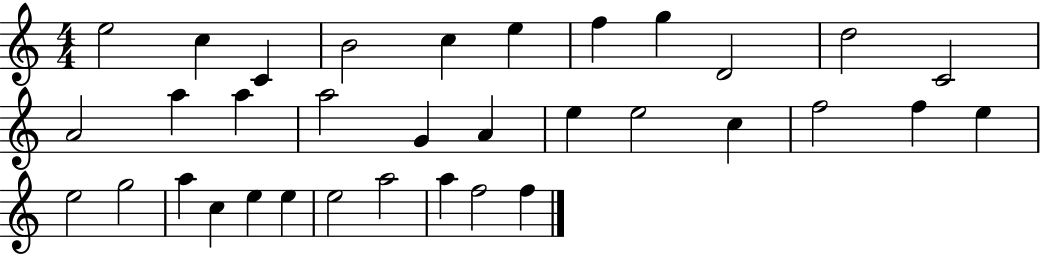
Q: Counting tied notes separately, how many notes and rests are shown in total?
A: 34